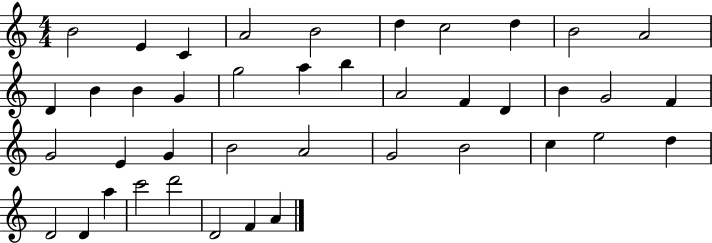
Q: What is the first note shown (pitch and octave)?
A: B4